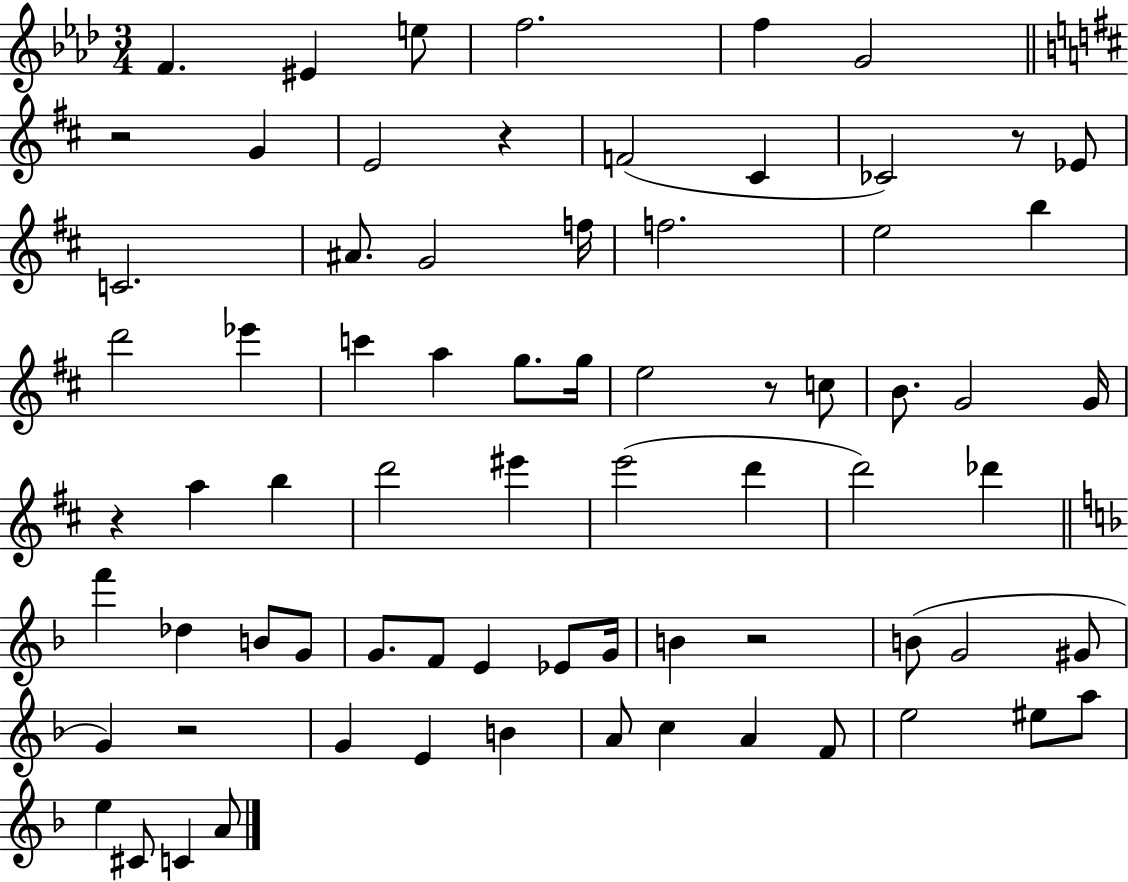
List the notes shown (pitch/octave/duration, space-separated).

F4/q. E#4/q E5/e F5/h. F5/q G4/h R/h G4/q E4/h R/q F4/h C#4/q Cb4/h R/e Eb4/e C4/h. A#4/e. G4/h F5/s F5/h. E5/h B5/q D6/h Eb6/q C6/q A5/q G5/e. G5/s E5/h R/e C5/e B4/e. G4/h G4/s R/q A5/q B5/q D6/h E#6/q E6/h D6/q D6/h Db6/q F6/q Db5/q B4/e G4/e G4/e. F4/e E4/q Eb4/e G4/s B4/q R/h B4/e G4/h G#4/e G4/q R/h G4/q E4/q B4/q A4/e C5/q A4/q F4/e E5/h E#5/e A5/e E5/q C#4/e C4/q A4/e